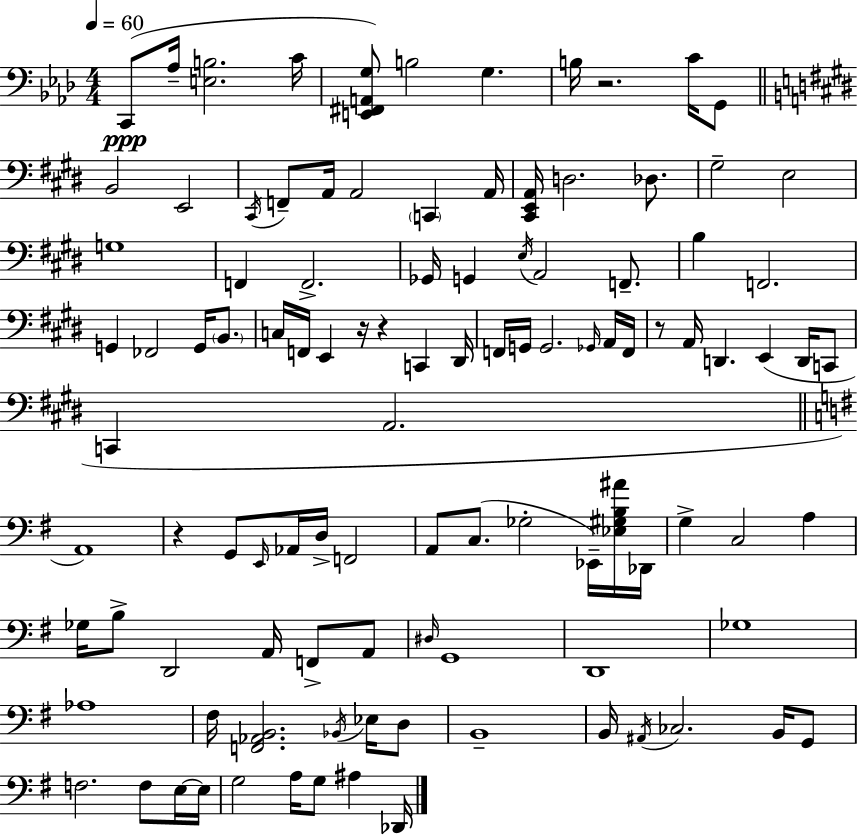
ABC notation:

X:1
T:
M:4/4
L:1/8
Q:1/4=60
K:Fm clef=bass
(!ppp!C,, !tenuto!A,/2 [=E,=B,]6 C/2 | [=E,,^F,,=A,,G,]) =B,4 G,3 | =B,/2 z6 C/2 G,, ||
K:E clef=bass
B,,4 E,,4 | {/C,,/2} !tenuto!=F,, A,,/2 A,,4 =C,,2 A,,/2 | [C,,E,,A,,]/2 =D,6 _D,3/2 | !tenuto!G,4 E,4 |
=G,8 | =F,,2 !accent!=F,,6 | _G,,/2 =G,,2 {/E,/2} A,,4 !tenuto!=F,,3/2 | B,2 =F,,6 |
=G,,2 _F,,4 =G,,/2 B,,3/2 | =C,/2 =F,,/2 E,,2 z/2 z2 =C,,2 D,,/2 | =F,,/2 =G,,/2 =G,,6 {_G,,/2} A,,/2 =F,,/2 | z A,,/2 =D,,3 (E,,2 =D,,/2 =C,, |
=C,,2 A,,6 ||
K:G clef=bass
A,,8) | z2 G,, {E,,/2} _A,,/2 !accent!D,/2 =F,,4 | A,, (C,3/2 ._G,4 !tenuto!_E,,/2) [_E,^G,B,^A]/2 _D,,/2 | !accent!G,2 C,4 A,2 |
_G,/2 !accent!B, D,,4 A,,/2 !accent!=F,, A,, | {^D,/2} G,,8 | D,,8 | _G,8 |
_A,8 | F,/2 [=F,,_A,,B,,]6 {/_B,,/2} _E,/2 D, | !tenuto!B,,8 | B,,/2 {/^A,,/2} _C,6 B,,/2 G,, |
=F,6 =F, E,/2- E,/2 | G,4 A,/2 G, ^A,2 _D,,/2 |]